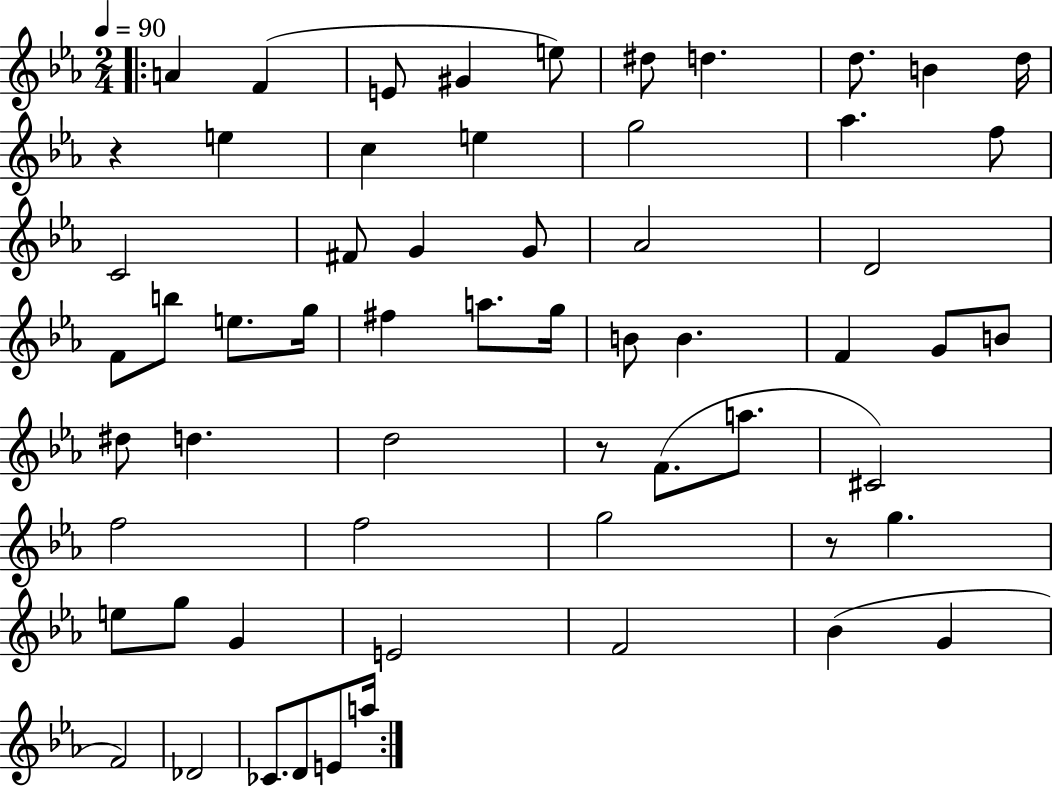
{
  \clef treble
  \numericTimeSignature
  \time 2/4
  \key ees \major
  \tempo 4 = 90
  \repeat volta 2 { \bar ".|:" a'4 f'4( | e'8 gis'4 e''8) | dis''8 d''4. | d''8. b'4 d''16 | \break r4 e''4 | c''4 e''4 | g''2 | aes''4. f''8 | \break c'2 | fis'8 g'4 g'8 | aes'2 | d'2 | \break f'8 b''8 e''8. g''16 | fis''4 a''8. g''16 | b'8 b'4. | f'4 g'8 b'8 | \break dis''8 d''4. | d''2 | r8 f'8.( a''8. | cis'2) | \break f''2 | f''2 | g''2 | r8 g''4. | \break e''8 g''8 g'4 | e'2 | f'2 | bes'4( g'4 | \break f'2) | des'2 | ces'8. d'8 e'8 a''16 | }
}